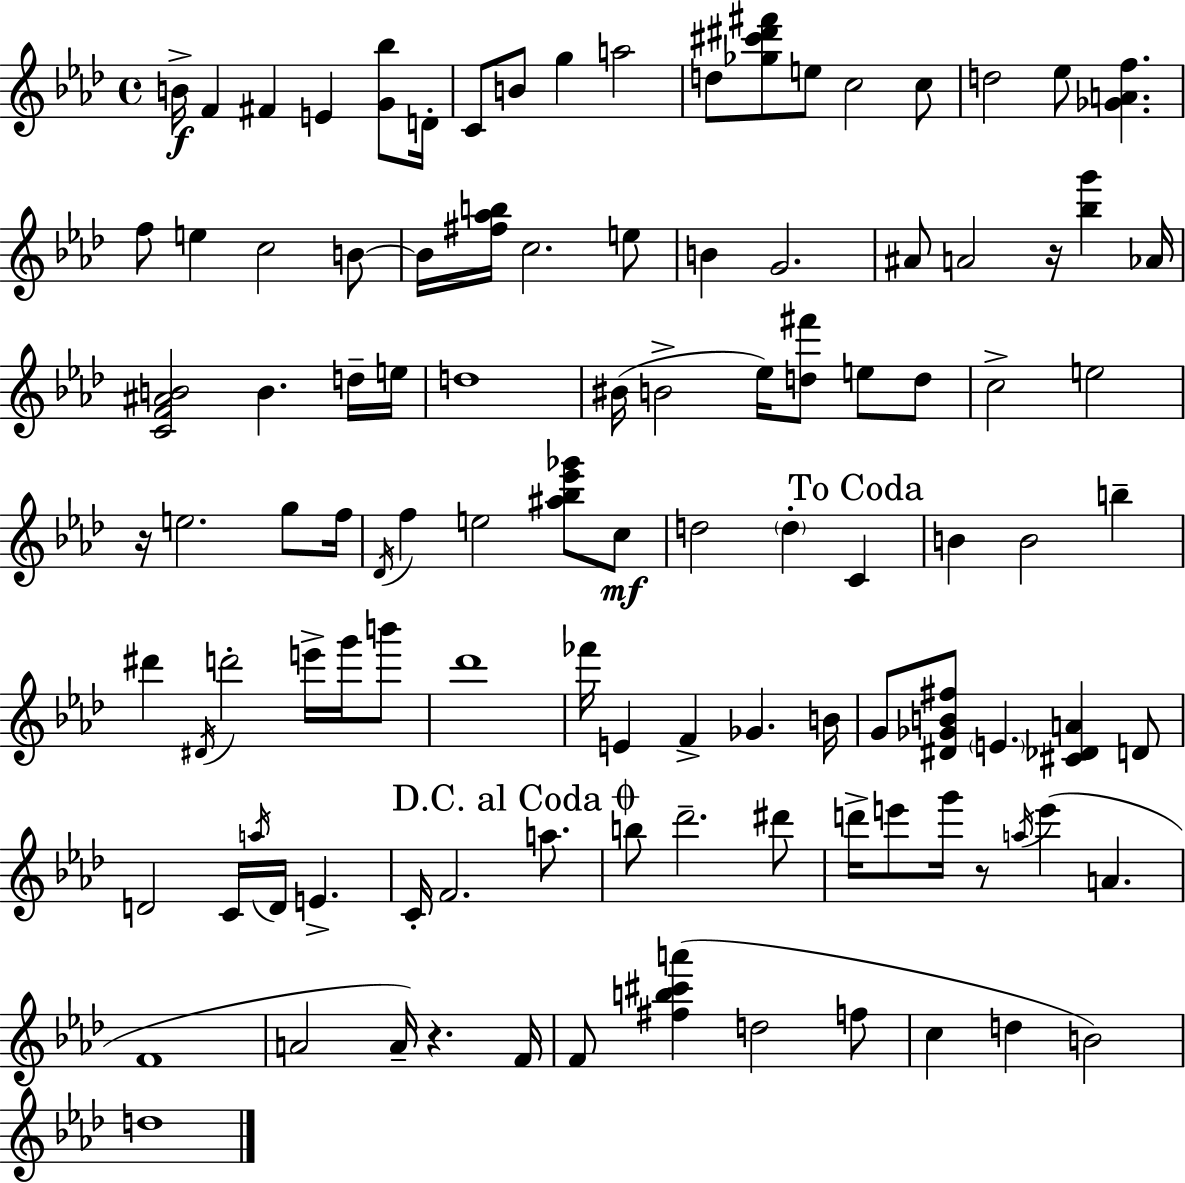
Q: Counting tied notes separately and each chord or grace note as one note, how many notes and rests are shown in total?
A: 109